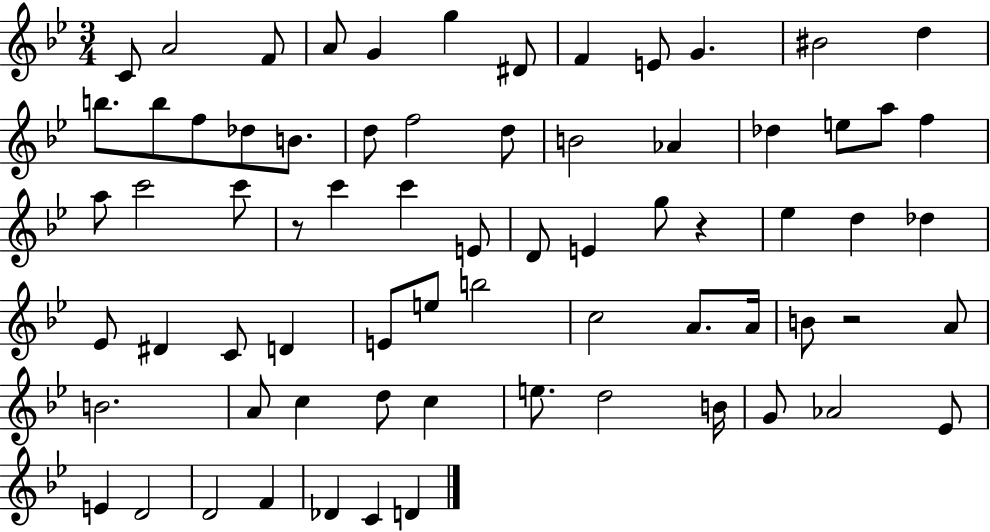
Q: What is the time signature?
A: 3/4